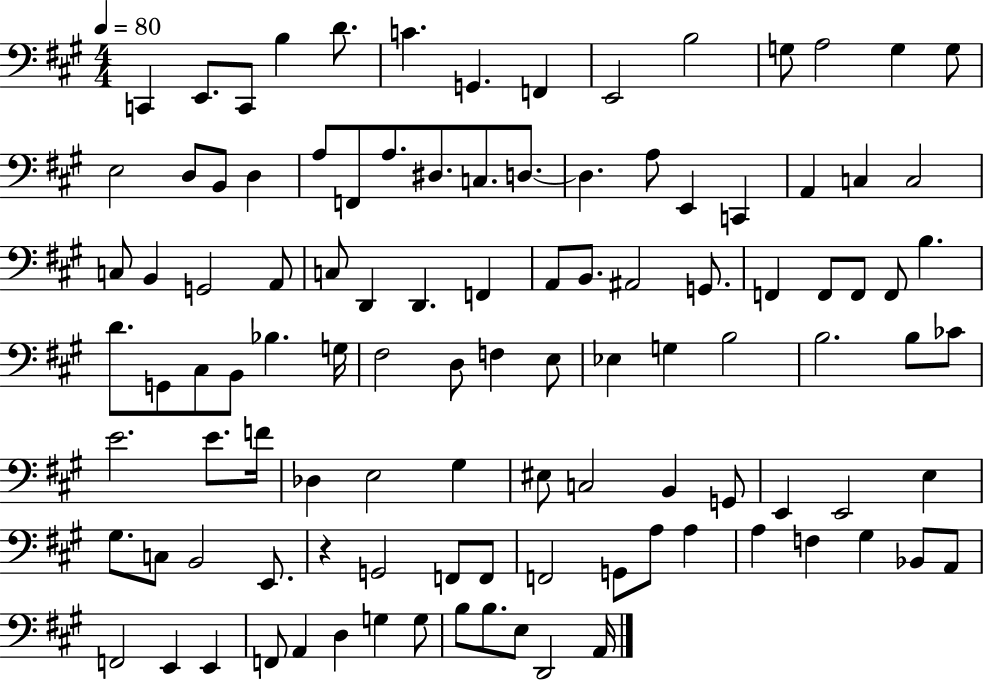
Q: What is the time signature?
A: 4/4